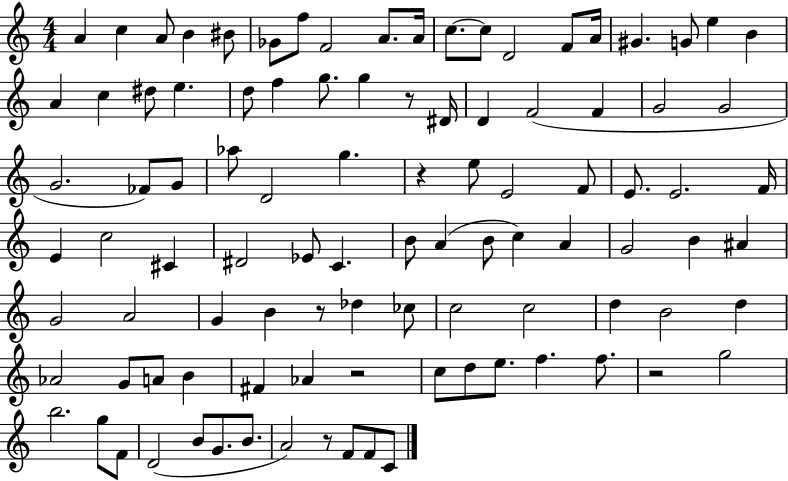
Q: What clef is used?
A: treble